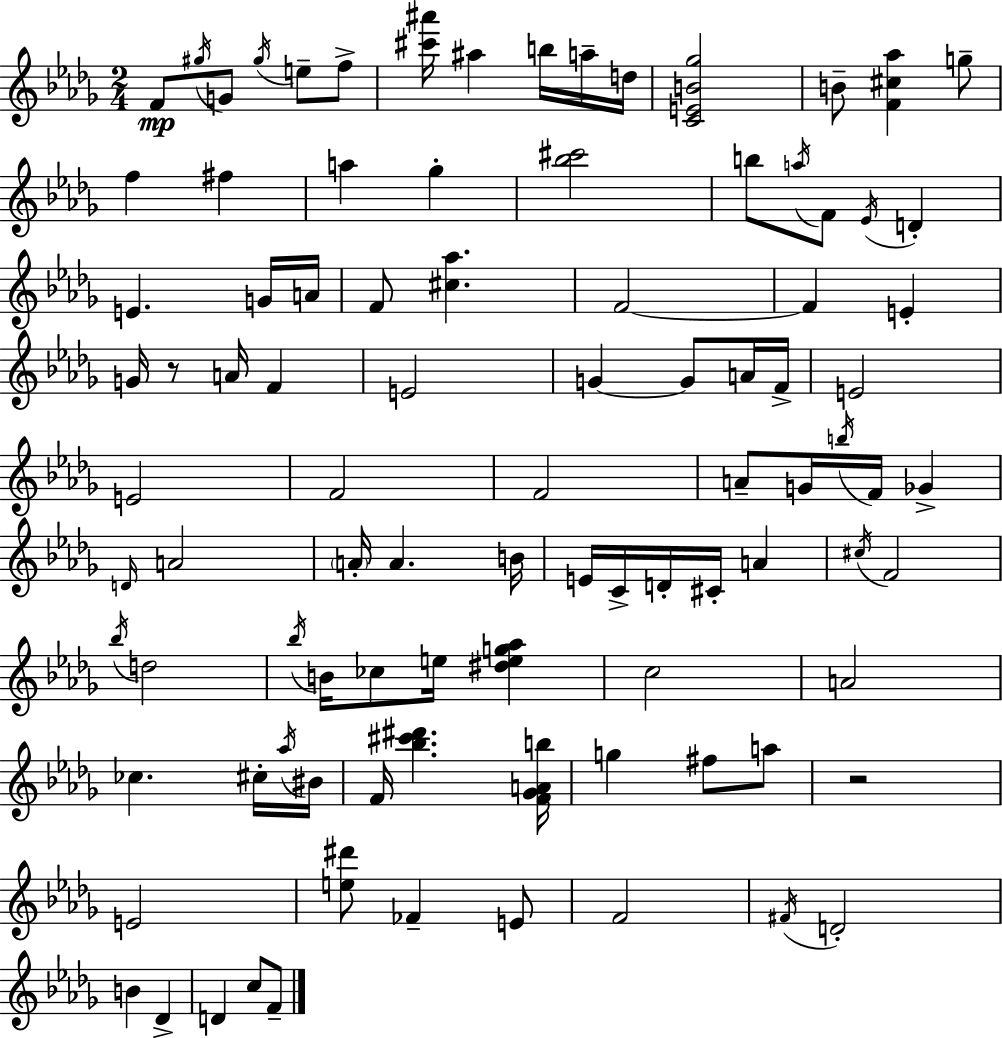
F4/e {G#5/s} G4/e {G#5/s} E5/e F5/e [C#6,A#6]/s A#5/q B5/s A5/s D5/s [C4,E4,B4,Gb5]/h B4/e [F4,C#5,Ab5]/q G5/e F5/q F#5/q A5/q Gb5/q [Bb5,C#6]/h B5/e {A5/s} F4/e {Eb4/s} D4/q E4/q. G4/s A4/s F4/e [C#5,Ab5]/q. F4/h F4/q E4/q G4/s R/e A4/s F4/q E4/h G4/q G4/e A4/s F4/s E4/h E4/h F4/h F4/h A4/e G4/s {B5/s} F4/s Gb4/q {D4/s} A4/h A4/s A4/q. B4/s E4/s C4/s D4/s C#4/s A4/q {C#5/s} F4/h {Bb5/s} D5/h {Bb5/s} B4/s Cb5/e E5/s [D#5,E5,G5,Ab5]/q C5/h A4/h Cb5/q. C#5/s {Ab5/s} B#4/s F4/s [Bb5,C#6,D#6]/q. [F4,Gb4,A4,B5]/s G5/q F#5/e A5/e R/h E4/h [E5,D#6]/e Fb4/q E4/e F4/h {F#4/s} D4/h B4/q Db4/q D4/q C5/e F4/e